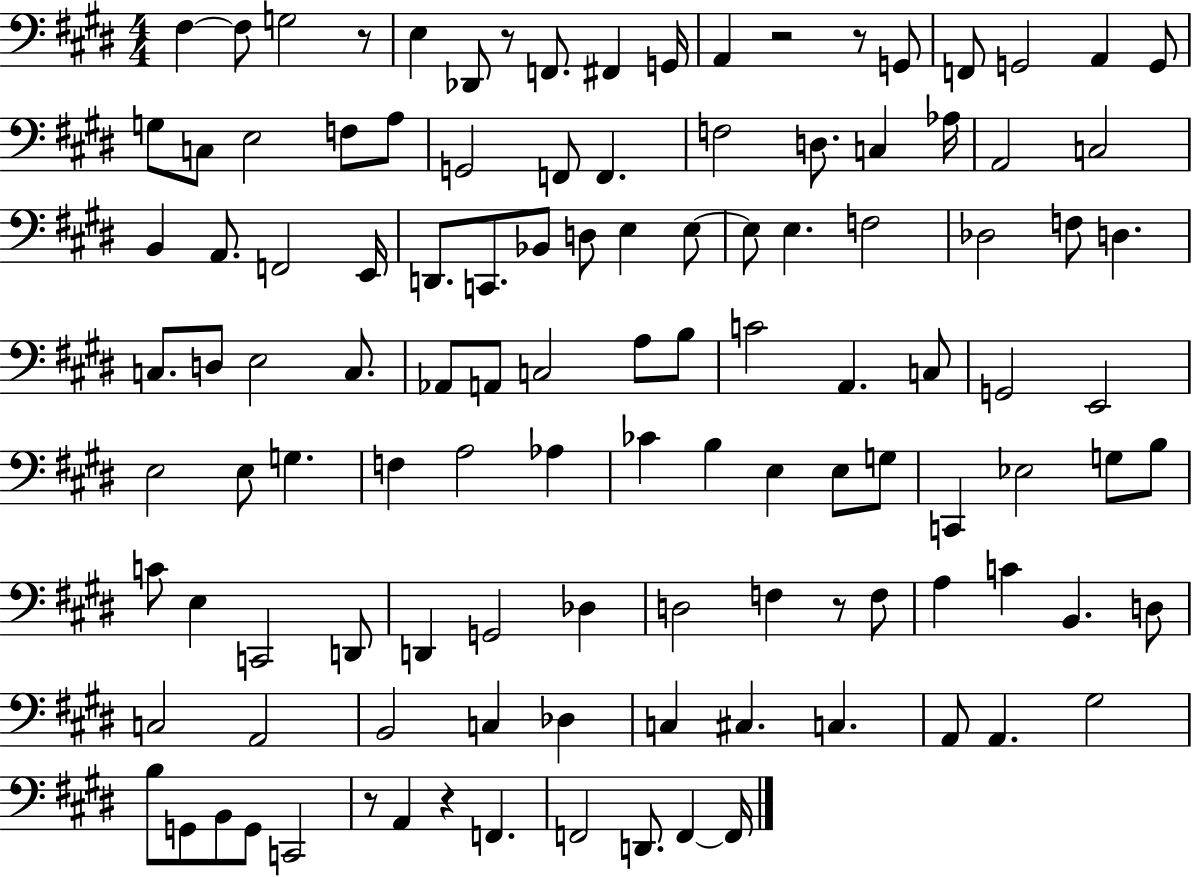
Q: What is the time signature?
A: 4/4